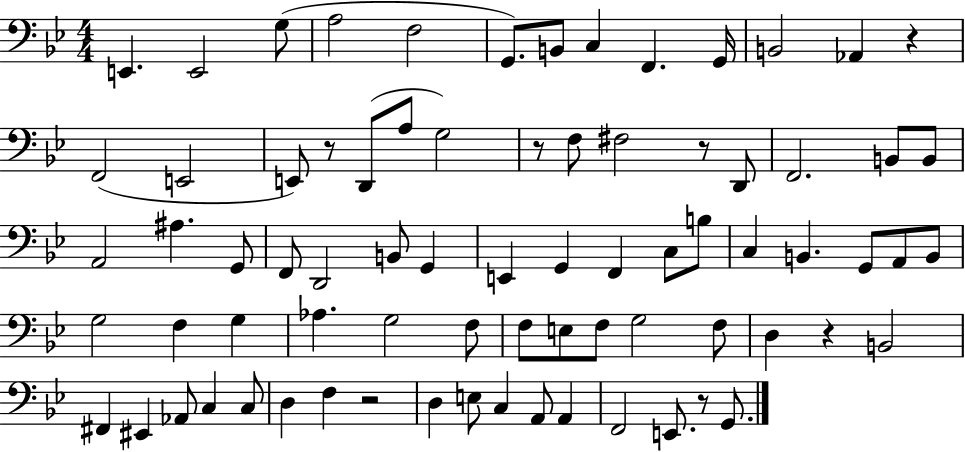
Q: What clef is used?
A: bass